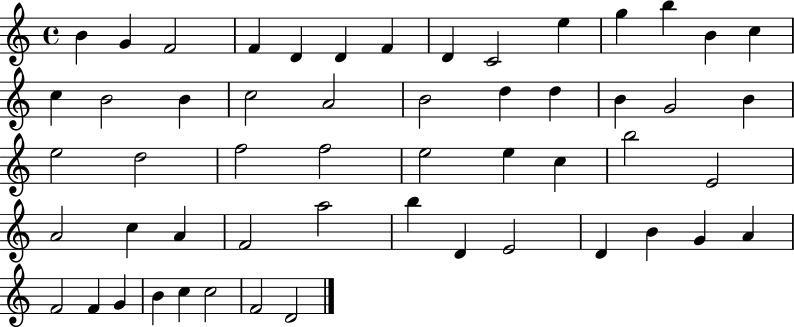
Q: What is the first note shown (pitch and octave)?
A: B4